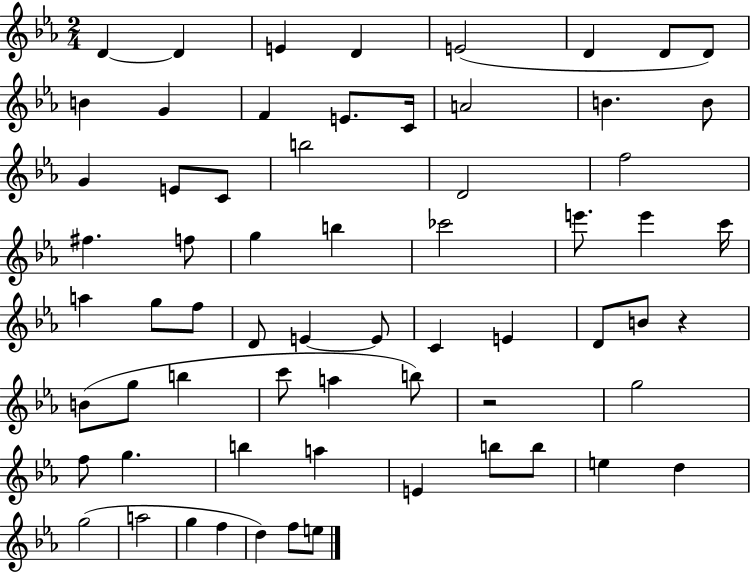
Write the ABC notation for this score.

X:1
T:
M:2/4
L:1/8
K:Eb
D2- D2 | =E2 D2 | (=E4 | D2 D D) |
=B2 G2 | F2 =E3/2 C/2 | =A4 | =B3 =B |
G2 =E C | =b4 | D4 | f4 |
^f3 =f | g2 =b2 | _c'4 | =e'3/2 =e'2 c'/2 |
=a2 g f | D =E2- =E | C2 =E2 | D =B z2 |
(=B g =b2 | c' =a2 =b) | z4 | g4 |
f g3 | =b2 =a2 | =E2 =b =b | =e2 d2 |
(g4 | =a4 | g2 f2 | d2) f =e |]